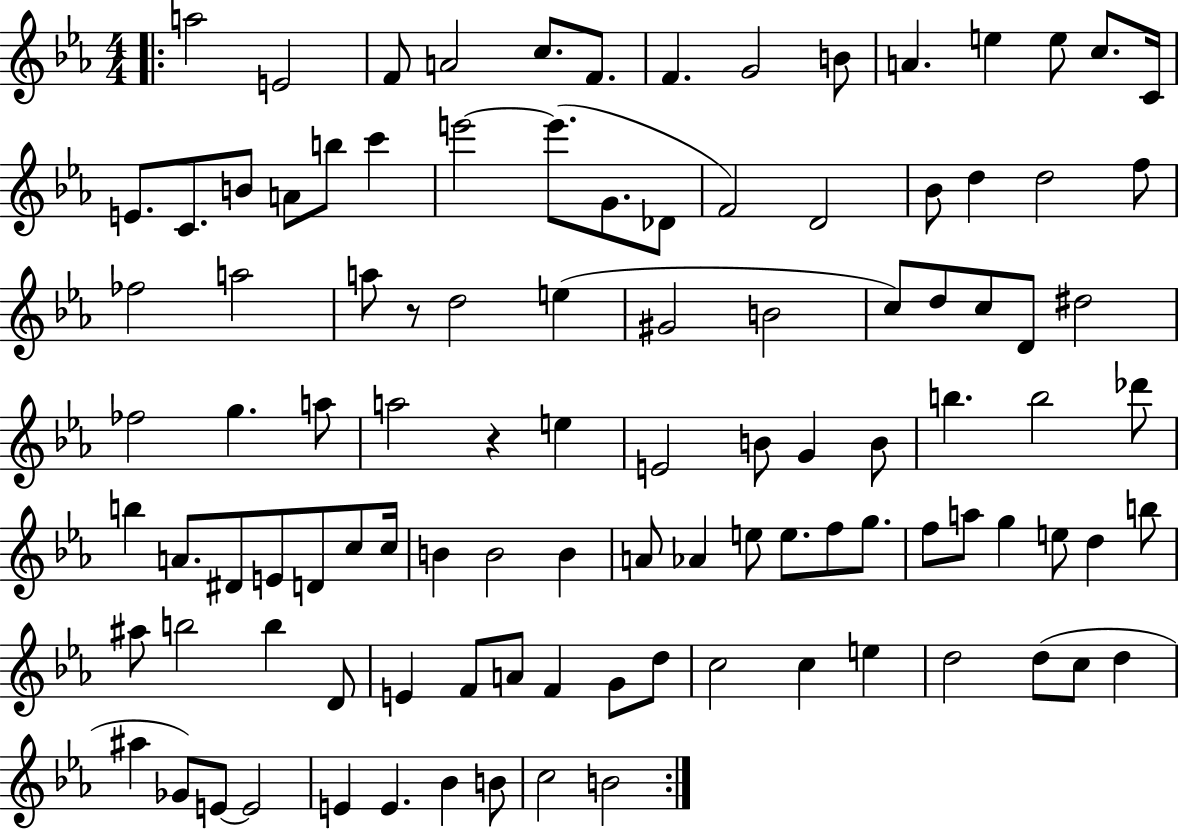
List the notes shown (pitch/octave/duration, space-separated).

A5/h E4/h F4/e A4/h C5/e. F4/e. F4/q. G4/h B4/e A4/q. E5/q E5/e C5/e. C4/s E4/e. C4/e. B4/e A4/e B5/e C6/q E6/h E6/e. G4/e. Db4/e F4/h D4/h Bb4/e D5/q D5/h F5/e Fb5/h A5/h A5/e R/e D5/h E5/q G#4/h B4/h C5/e D5/e C5/e D4/e D#5/h Fb5/h G5/q. A5/e A5/h R/q E5/q E4/h B4/e G4/q B4/e B5/q. B5/h Db6/e B5/q A4/e. D#4/e E4/e D4/e C5/e C5/s B4/q B4/h B4/q A4/e Ab4/q E5/e E5/e. F5/e G5/e. F5/e A5/e G5/q E5/e D5/q B5/e A#5/e B5/h B5/q D4/e E4/q F4/e A4/e F4/q G4/e D5/e C5/h C5/q E5/q D5/h D5/e C5/e D5/q A#5/q Gb4/e E4/e E4/h E4/q E4/q. Bb4/q B4/e C5/h B4/h